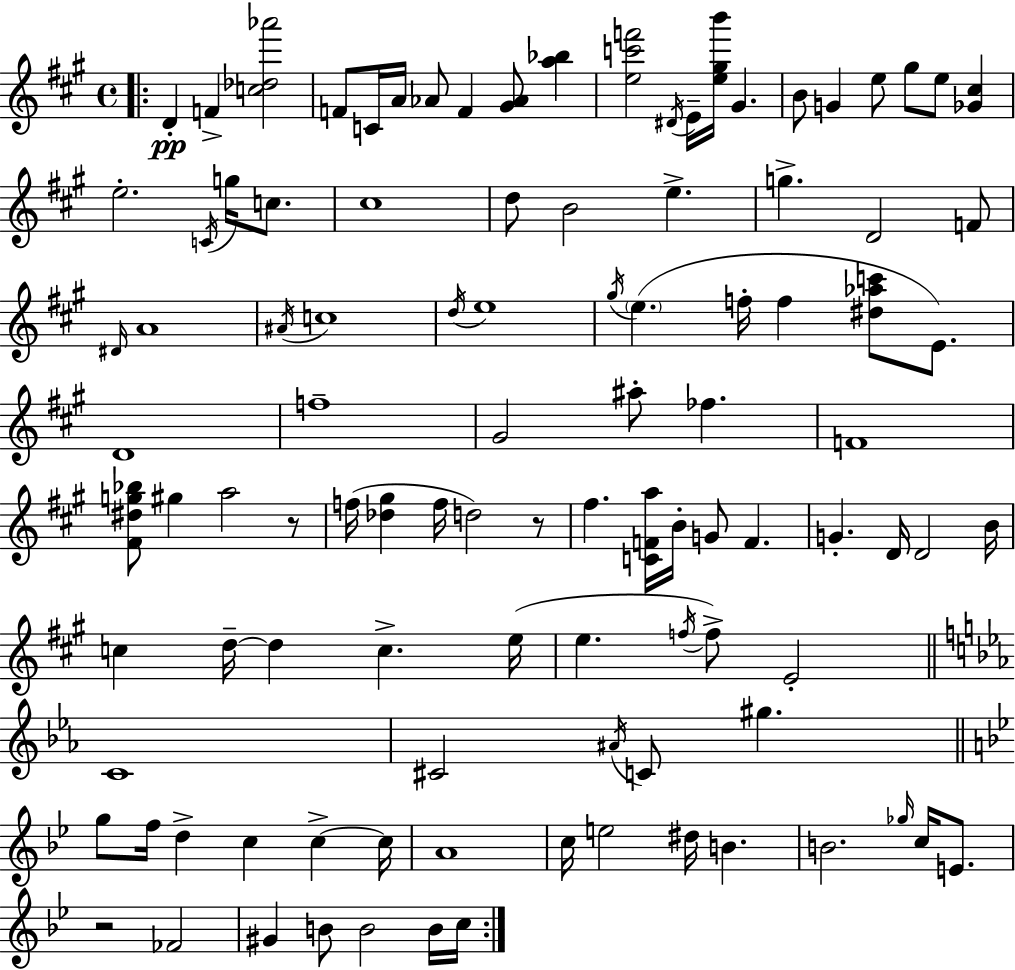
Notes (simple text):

D4/q F4/q [C5,Db5,Ab6]/h F4/e C4/s A4/s Ab4/e F4/q [G#4,Ab4]/e [A5,Bb5]/q [E5,C6,F6]/h {D#4/s} E4/s [E5,G#5,B6]/s G#4/q. B4/e G4/q E5/e G#5/e E5/e [Gb4,C#5]/q E5/h. {C4/s} G5/s C5/e. C#5/w D5/e B4/h E5/q. G5/q. D4/h F4/e {D#4/s} A4/w {A#4/s} C5/w {D5/s} E5/w {G#5/s} E5/q. F5/s F5/q [D#5,Ab5,C6]/e E4/e. D4/w F5/w G#4/h A#5/e Fb5/q. F4/w [F#4,D#5,G5,Bb5]/e G#5/q A5/h R/e F5/s [Db5,G#5]/q F5/s D5/h R/e F#5/q. [C4,F4,A5]/s B4/s G4/e F4/q. G4/q. D4/s D4/h B4/s C5/q D5/s D5/q C5/q. E5/s E5/q. {F5/s} F5/e E4/h C4/w C#4/h {A#4/s} C4/e G#5/q. G5/e F5/s D5/q C5/q C5/q C5/s A4/w C5/s E5/h D#5/s B4/q. B4/h. {Gb5/s} C5/s E4/e. R/h Fb4/h G#4/q B4/e B4/h B4/s C5/s